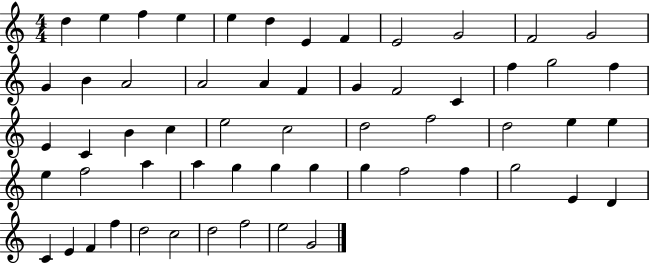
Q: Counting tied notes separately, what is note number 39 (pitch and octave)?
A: A5